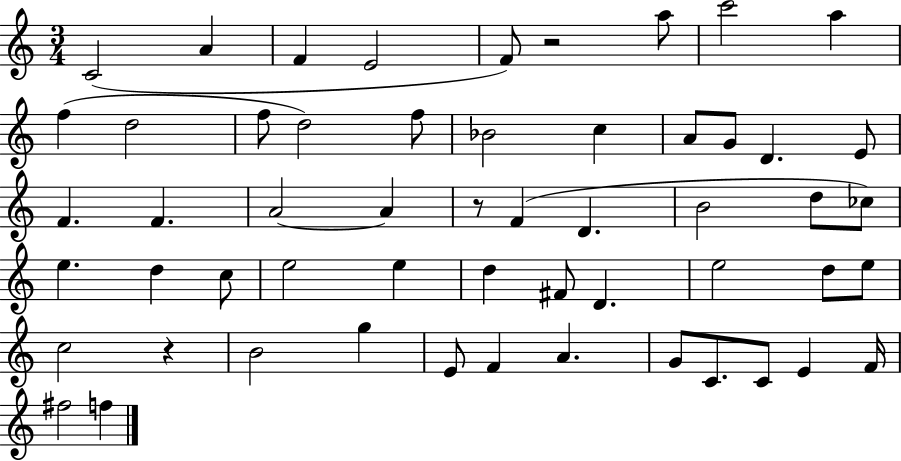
C4/h A4/q F4/q E4/h F4/e R/h A5/e C6/h A5/q F5/q D5/h F5/e D5/h F5/e Bb4/h C5/q A4/e G4/e D4/q. E4/e F4/q. F4/q. A4/h A4/q R/e F4/q D4/q. B4/h D5/e Cb5/e E5/q. D5/q C5/e E5/h E5/q D5/q F#4/e D4/q. E5/h D5/e E5/e C5/h R/q B4/h G5/q E4/e F4/q A4/q. G4/e C4/e. C4/e E4/q F4/s F#5/h F5/q